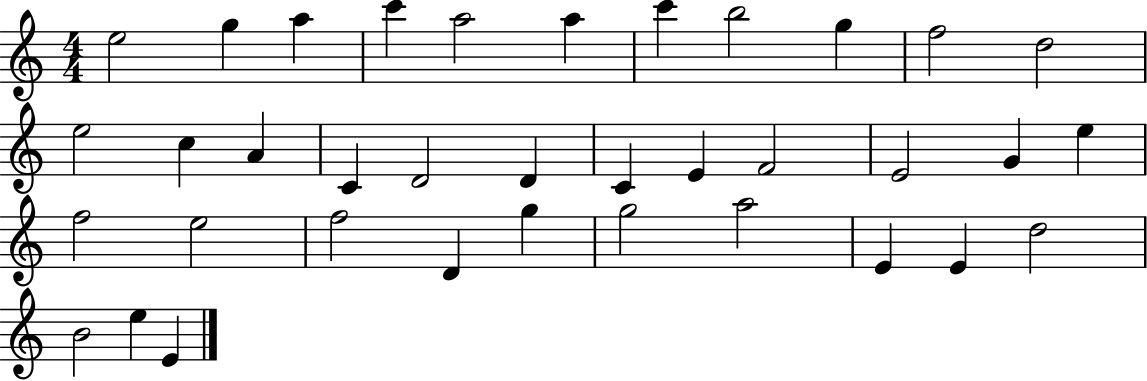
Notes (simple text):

E5/h G5/q A5/q C6/q A5/h A5/q C6/q B5/h G5/q F5/h D5/h E5/h C5/q A4/q C4/q D4/h D4/q C4/q E4/q F4/h E4/h G4/q E5/q F5/h E5/h F5/h D4/q G5/q G5/h A5/h E4/q E4/q D5/h B4/h E5/q E4/q